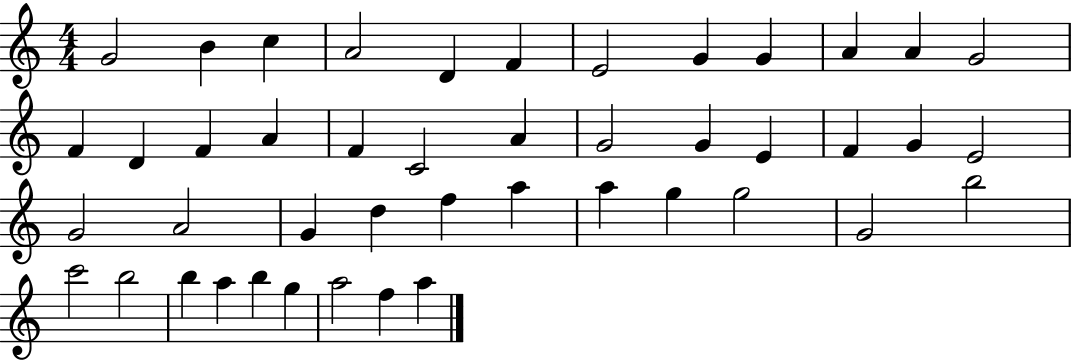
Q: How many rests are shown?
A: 0